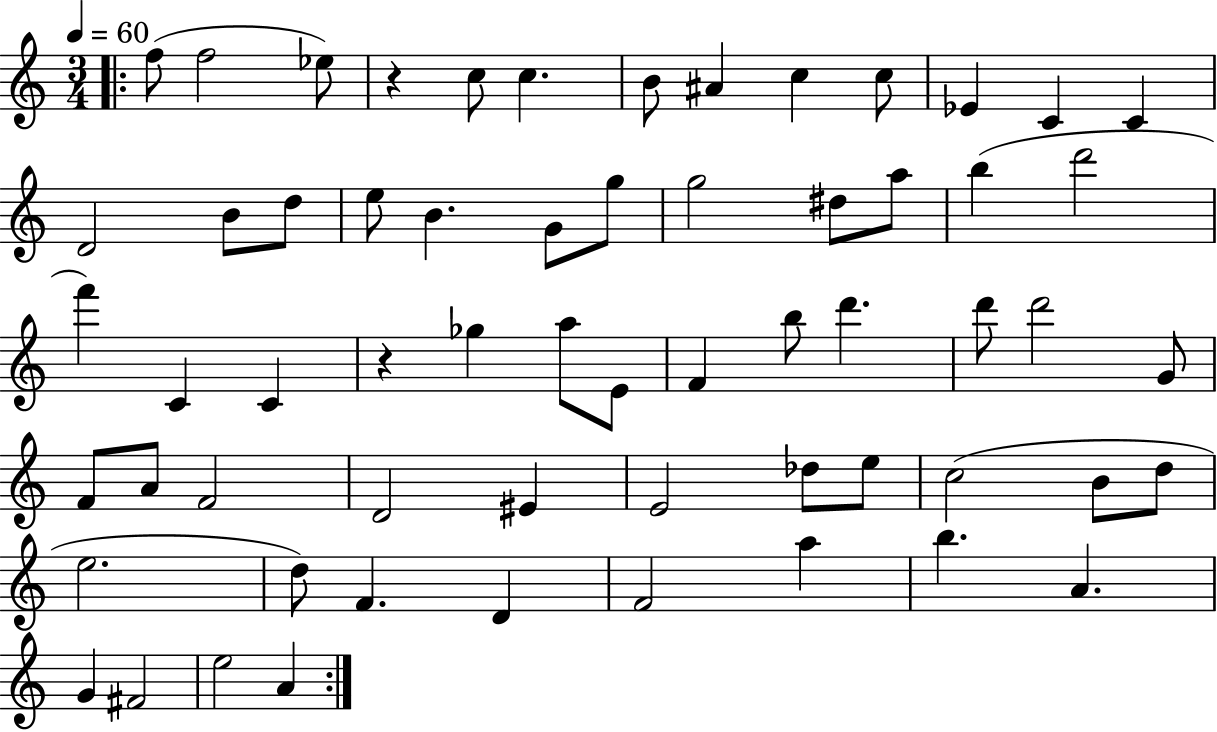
F5/e F5/h Eb5/e R/q C5/e C5/q. B4/e A#4/q C5/q C5/e Eb4/q C4/q C4/q D4/h B4/e D5/e E5/e B4/q. G4/e G5/e G5/h D#5/e A5/e B5/q D6/h F6/q C4/q C4/q R/q Gb5/q A5/e E4/e F4/q B5/e D6/q. D6/e D6/h G4/e F4/e A4/e F4/h D4/h E#4/q E4/h Db5/e E5/e C5/h B4/e D5/e E5/h. D5/e F4/q. D4/q F4/h A5/q B5/q. A4/q. G4/q F#4/h E5/h A4/q